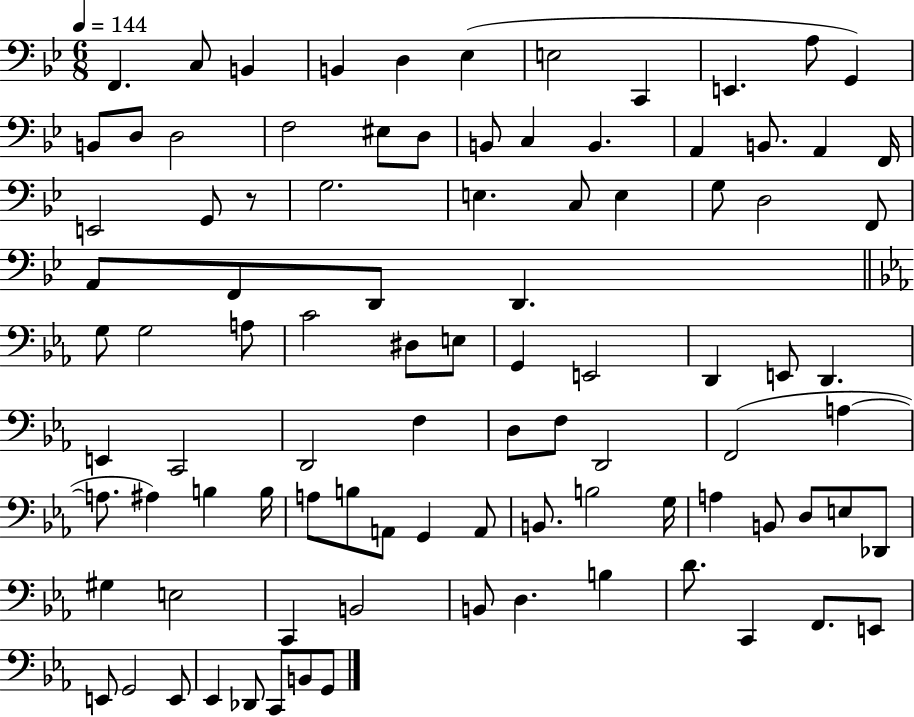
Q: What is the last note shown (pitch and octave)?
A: G2